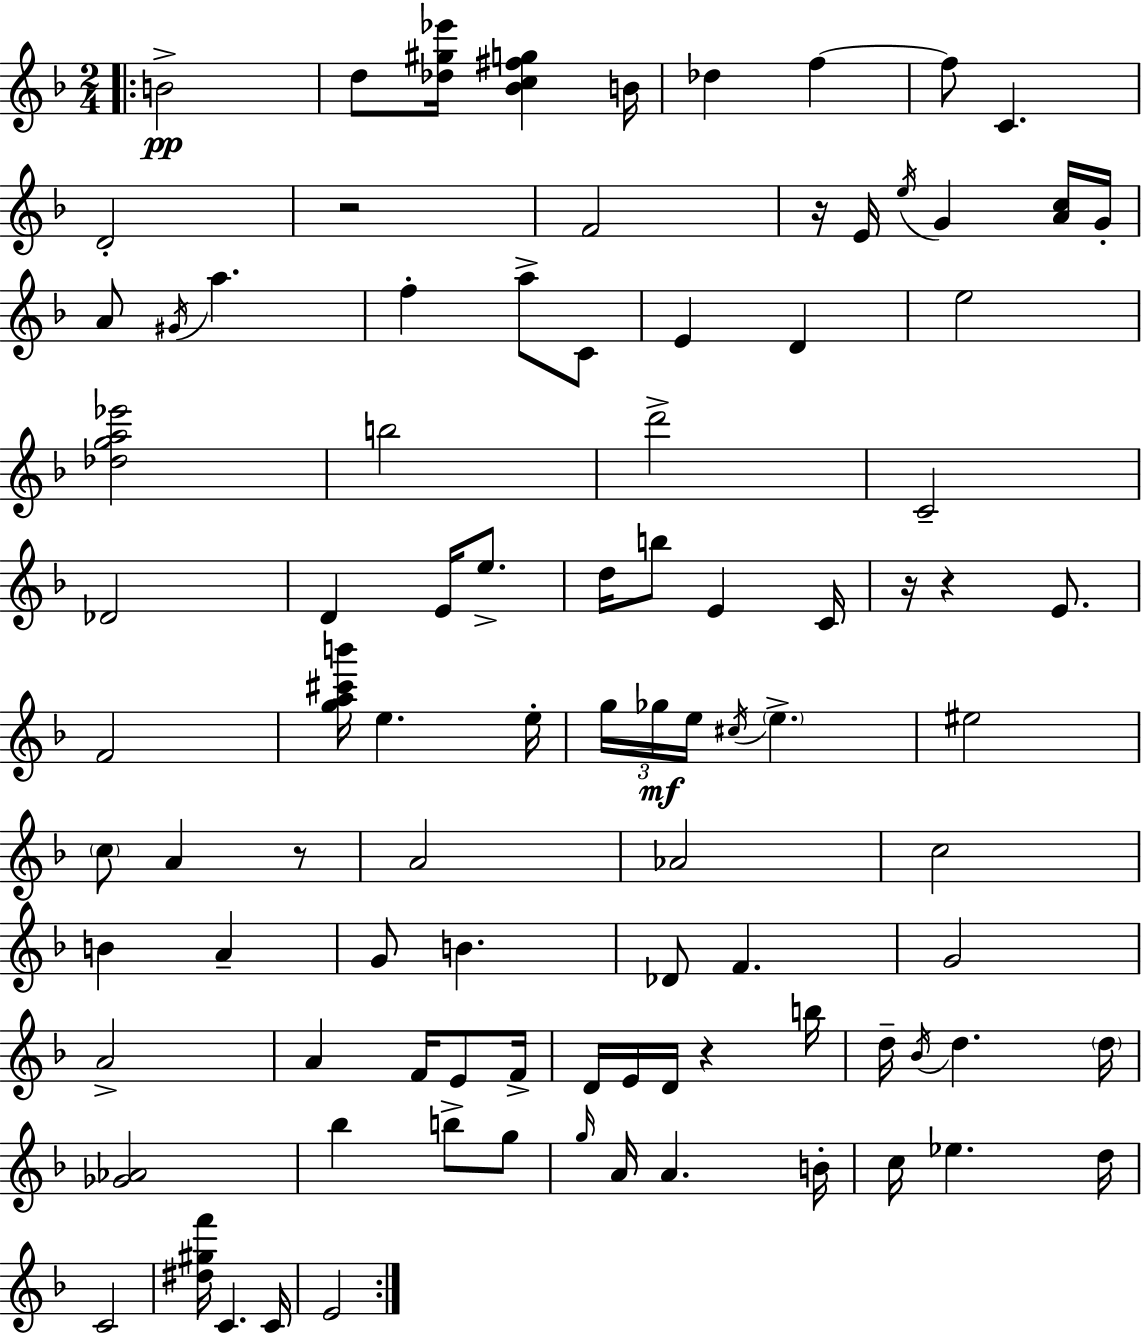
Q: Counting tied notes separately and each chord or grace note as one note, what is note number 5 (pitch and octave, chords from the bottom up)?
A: B4